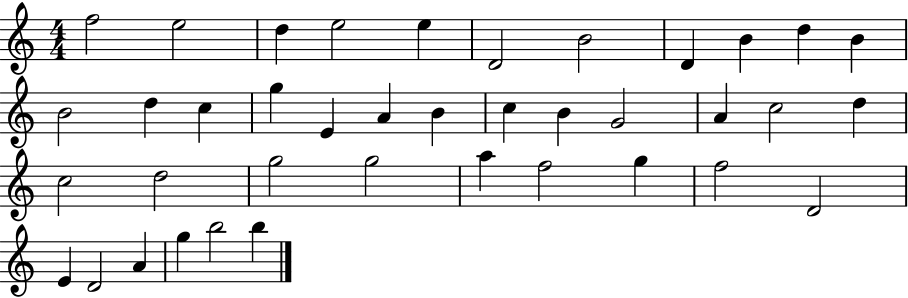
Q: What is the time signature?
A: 4/4